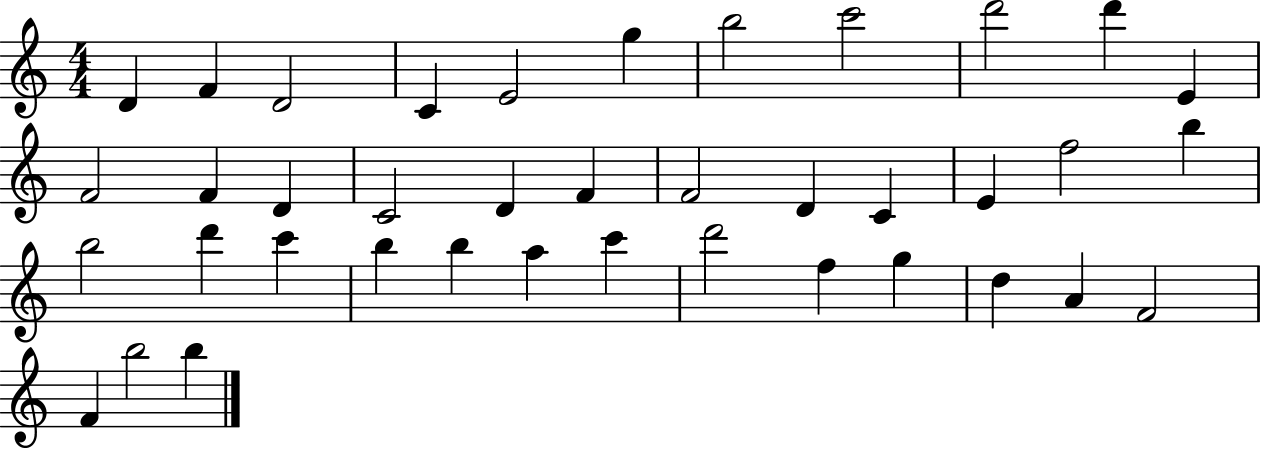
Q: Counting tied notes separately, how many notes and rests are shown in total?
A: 39